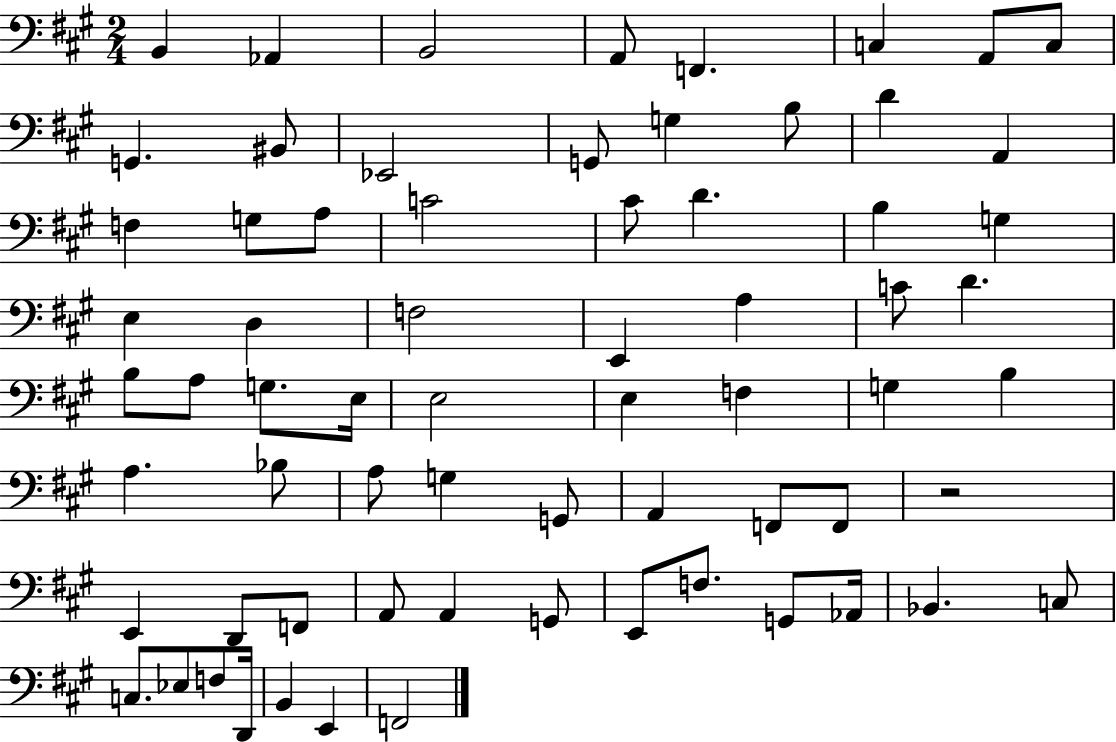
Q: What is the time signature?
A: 2/4